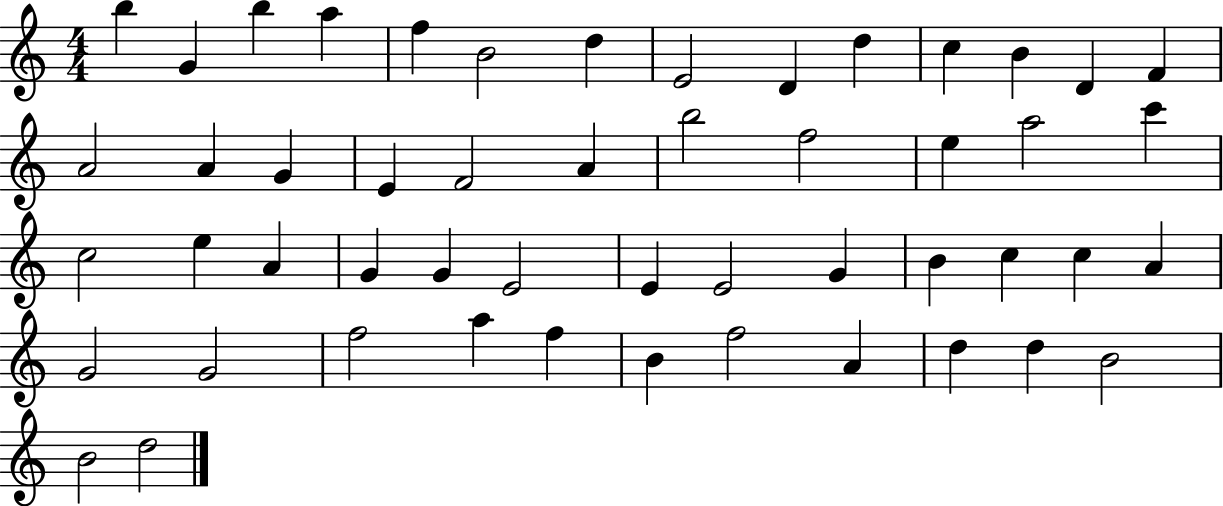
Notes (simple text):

B5/q G4/q B5/q A5/q F5/q B4/h D5/q E4/h D4/q D5/q C5/q B4/q D4/q F4/q A4/h A4/q G4/q E4/q F4/h A4/q B5/h F5/h E5/q A5/h C6/q C5/h E5/q A4/q G4/q G4/q E4/h E4/q E4/h G4/q B4/q C5/q C5/q A4/q G4/h G4/h F5/h A5/q F5/q B4/q F5/h A4/q D5/q D5/q B4/h B4/h D5/h